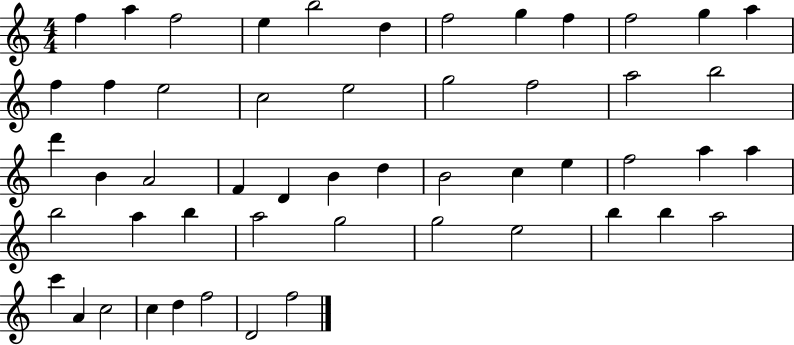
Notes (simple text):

F5/q A5/q F5/h E5/q B5/h D5/q F5/h G5/q F5/q F5/h G5/q A5/q F5/q F5/q E5/h C5/h E5/h G5/h F5/h A5/h B5/h D6/q B4/q A4/h F4/q D4/q B4/q D5/q B4/h C5/q E5/q F5/h A5/q A5/q B5/h A5/q B5/q A5/h G5/h G5/h E5/h B5/q B5/q A5/h C6/q A4/q C5/h C5/q D5/q F5/h D4/h F5/h